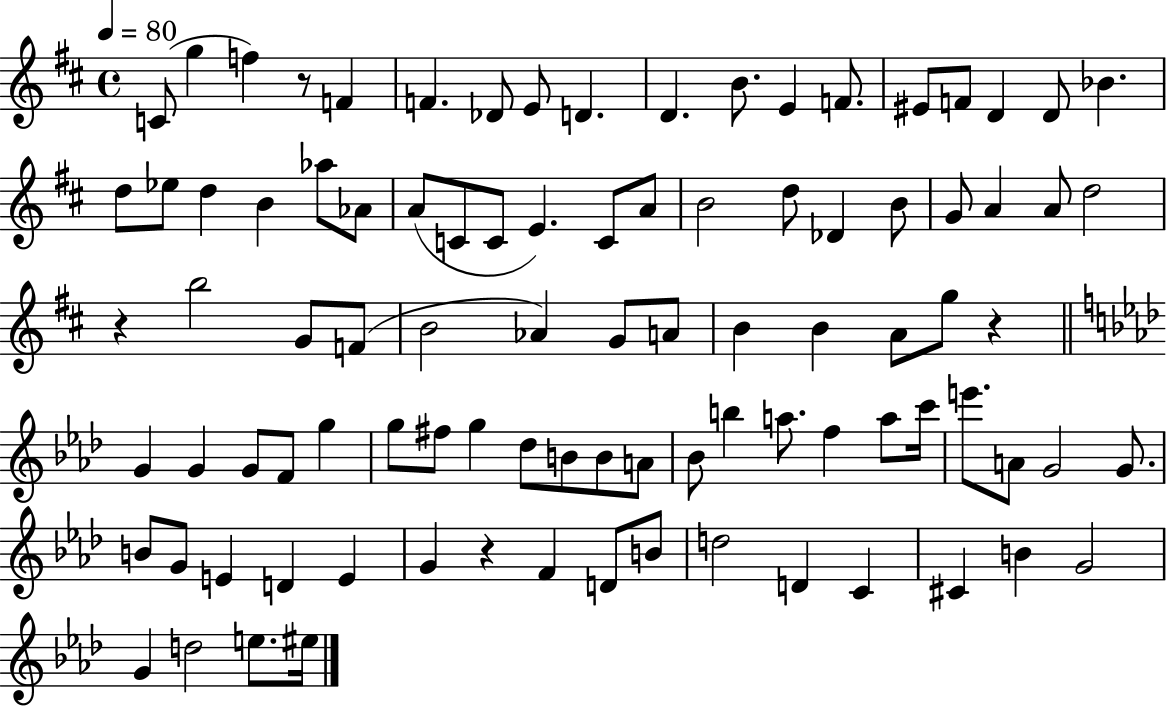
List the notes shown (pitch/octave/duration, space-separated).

C4/e G5/q F5/q R/e F4/q F4/q. Db4/e E4/e D4/q. D4/q. B4/e. E4/q F4/e. E#4/e F4/e D4/q D4/e Bb4/q. D5/e Eb5/e D5/q B4/q Ab5/e Ab4/e A4/e C4/e C4/e E4/q. C4/e A4/e B4/h D5/e Db4/q B4/e G4/e A4/q A4/e D5/h R/q B5/h G4/e F4/e B4/h Ab4/q G4/e A4/e B4/q B4/q A4/e G5/e R/q G4/q G4/q G4/e F4/e G5/q G5/e F#5/e G5/q Db5/e B4/e B4/e A4/e Bb4/e B5/q A5/e. F5/q A5/e C6/s E6/e. A4/e G4/h G4/e. B4/e G4/e E4/q D4/q E4/q G4/q R/q F4/q D4/e B4/e D5/h D4/q C4/q C#4/q B4/q G4/h G4/q D5/h E5/e. E#5/s